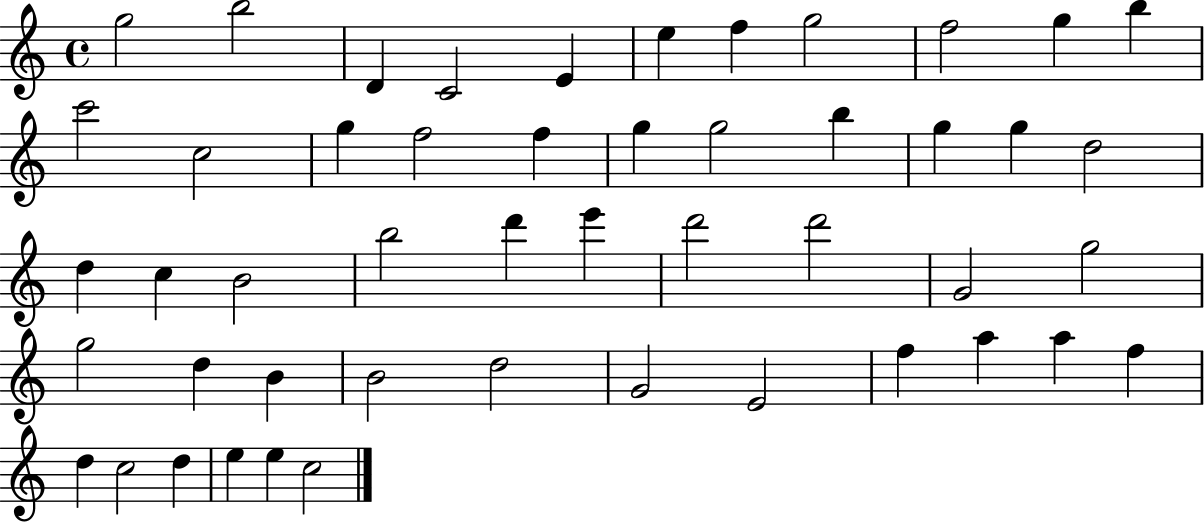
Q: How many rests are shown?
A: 0